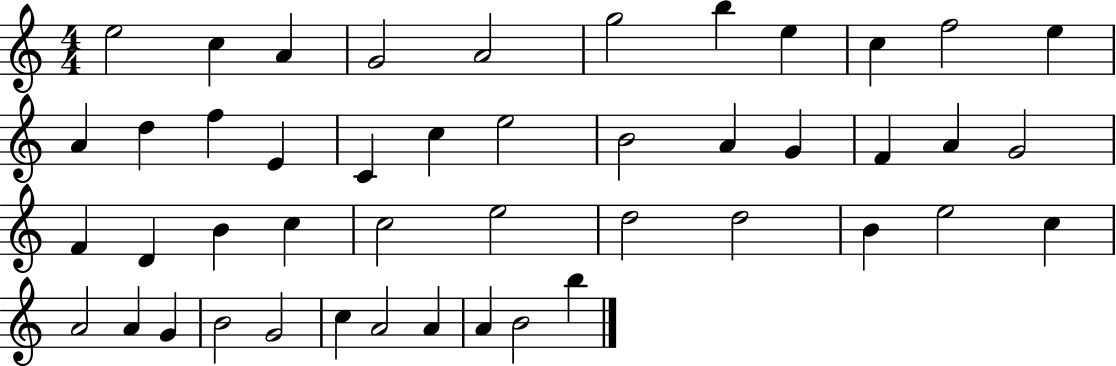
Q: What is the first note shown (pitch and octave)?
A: E5